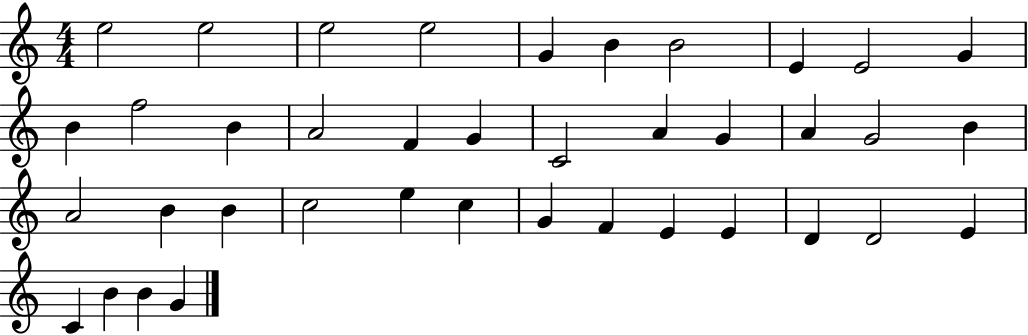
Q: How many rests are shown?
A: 0